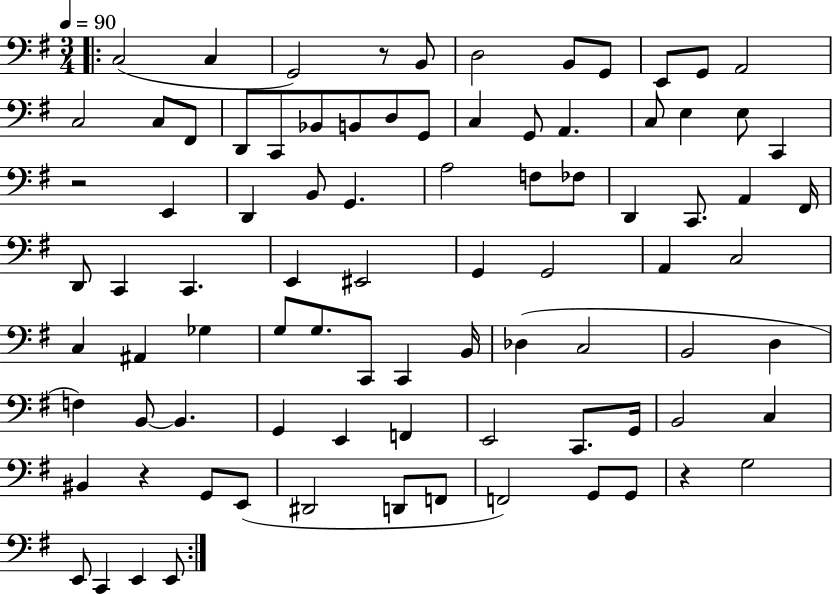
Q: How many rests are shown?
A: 4